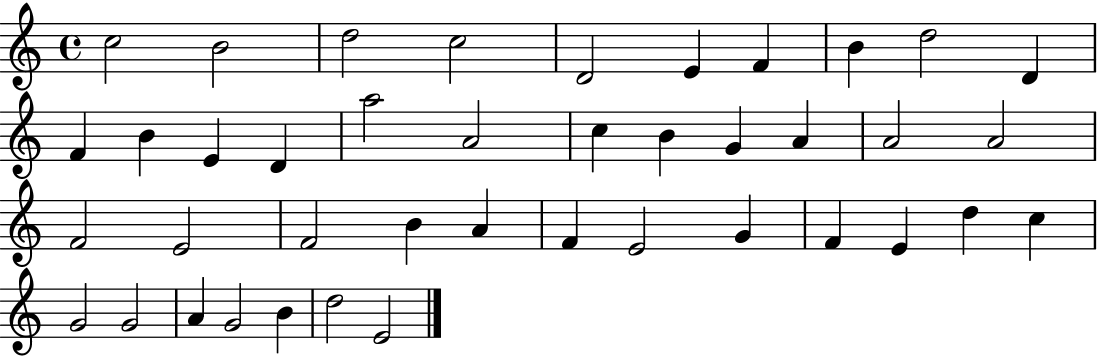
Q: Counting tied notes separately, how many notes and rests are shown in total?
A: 41